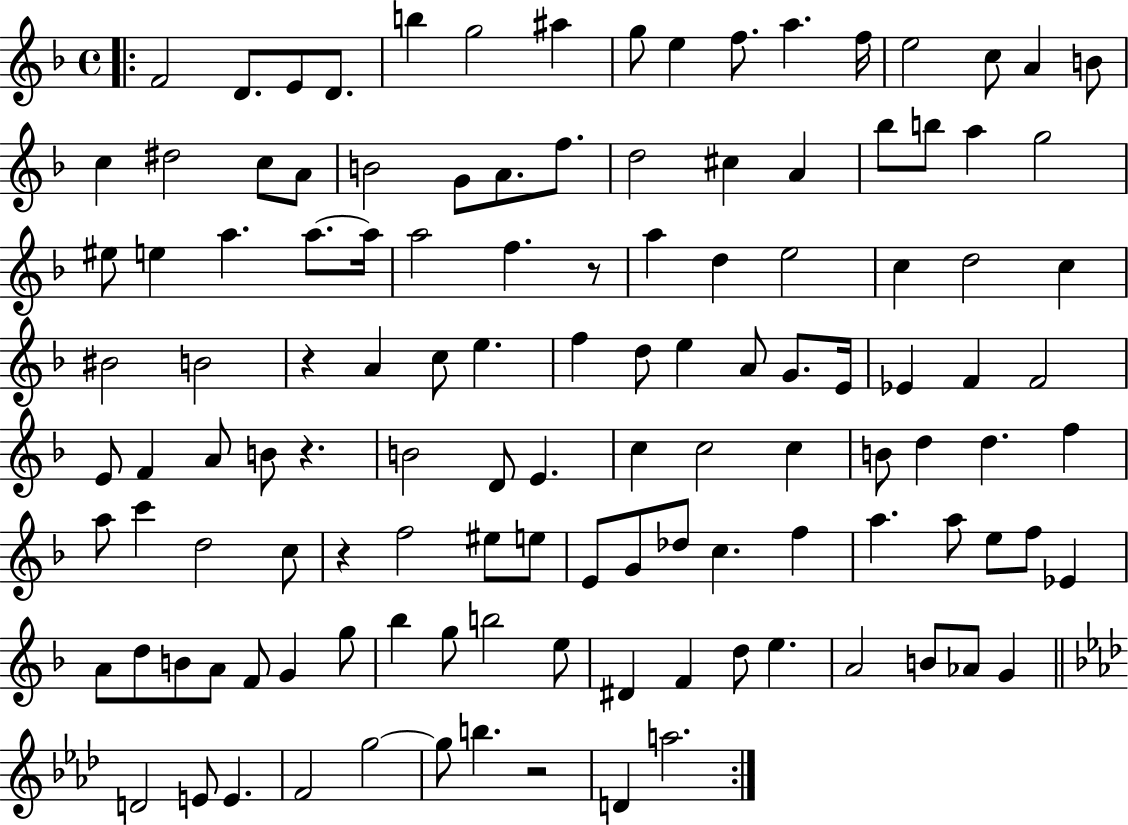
X:1
T:
M:C
L:1/8
K:F
|: F4 D3/2 E D3/2 | =b2 g4 ^a2 | g e2 f3/2 a3 f/2 | e4 c A2 =B |
c2 ^d4 c A | =B4 G A3/2 f3/2 | d4 ^c2 A2 | b =b a2 g4 |
^e =e2 a3 a3/2- a/2 | a4 f3 z | a2 d2 e4 | c2 d4 c2 |
^B4 =B4 | z2 A2 c e3 | f2 d e2 A G3/2 E/2 | _E2 F2 F4 |
E F2 A =B z3 | =B4 D E3 | c2 c4 c2 | =B d2 d3 f2 |
a c'2 d4 c | z2 f4 ^e =e | E G _d c3 f2 | a3 a e f _E2 |
A d =B A F G2 g | b2 g =b4 e | ^D2 F2 =d e3 | A4 =B _A G2 ||
K:Fm
=D4 =E =E3 | F4 g4- | g =b3 z4 | =D2 =a6 :|